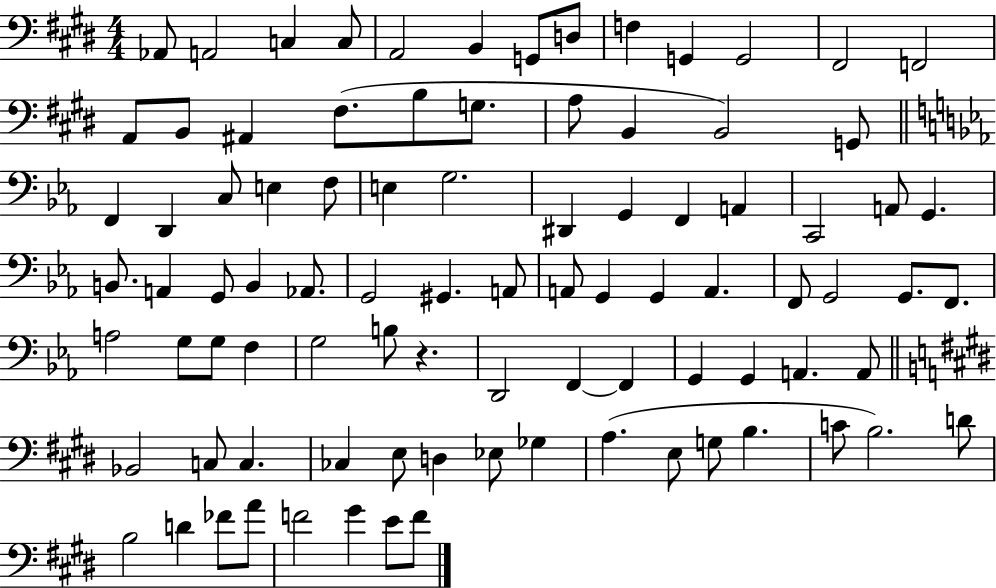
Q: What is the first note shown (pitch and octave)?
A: Ab2